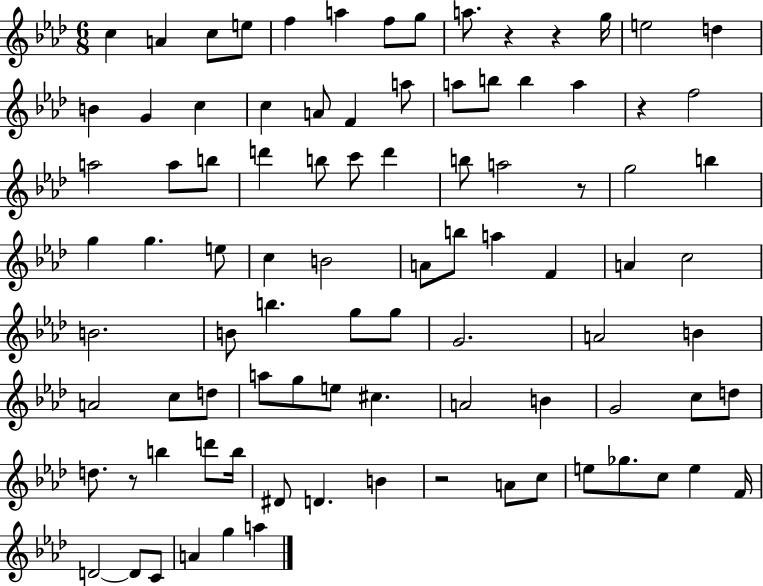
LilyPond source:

{
  \clef treble
  \numericTimeSignature
  \time 6/8
  \key aes \major
  c''4 a'4 c''8 e''8 | f''4 a''4 f''8 g''8 | a''8. r4 r4 g''16 | e''2 d''4 | \break b'4 g'4 c''4 | c''4 a'8 f'4 a''8 | a''8 b''8 b''4 a''4 | r4 f''2 | \break a''2 a''8 b''8 | d'''4 b''8 c'''8 d'''4 | b''8 a''2 r8 | g''2 b''4 | \break g''4 g''4. e''8 | c''4 b'2 | a'8 b''8 a''4 f'4 | a'4 c''2 | \break b'2. | b'8 b''4. g''8 g''8 | g'2. | a'2 b'4 | \break a'2 c''8 d''8 | a''8 g''8 e''8 cis''4. | a'2 b'4 | g'2 c''8 d''8 | \break d''8. r8 b''4 d'''8 b''16 | dis'8 d'4. b'4 | r2 a'8 c''8 | e''8 ges''8. c''8 e''4 f'16 | \break d'2~ d'8 c'8 | a'4 g''4 a''4 | \bar "|."
}